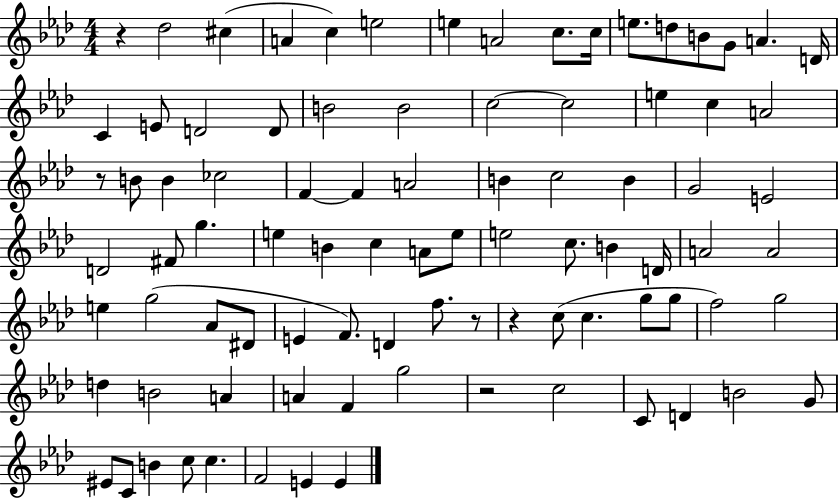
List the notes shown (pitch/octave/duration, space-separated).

R/q Db5/h C#5/q A4/q C5/q E5/h E5/q A4/h C5/e. C5/s E5/e. D5/e B4/e G4/e A4/q. D4/s C4/q E4/e D4/h D4/e B4/h B4/h C5/h C5/h E5/q C5/q A4/h R/e B4/e B4/q Cb5/h F4/q F4/q A4/h B4/q C5/h B4/q G4/h E4/h D4/h F#4/e G5/q. E5/q B4/q C5/q A4/e E5/e E5/h C5/e. B4/q D4/s A4/h A4/h E5/q G5/h Ab4/e D#4/e E4/q F4/e. D4/q F5/e. R/e R/q C5/e C5/q. G5/e G5/e F5/h G5/h D5/q B4/h A4/q A4/q F4/q G5/h R/h C5/h C4/e D4/q B4/h G4/e E#4/e C4/e B4/q C5/e C5/q. F4/h E4/q E4/q